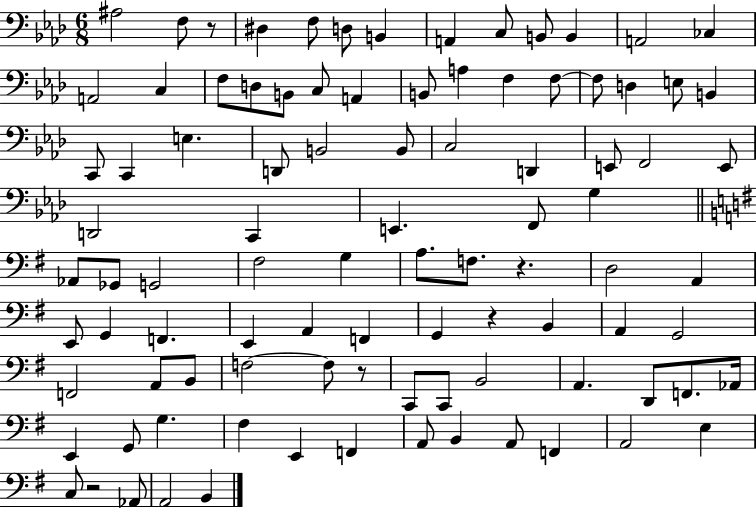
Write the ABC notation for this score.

X:1
T:
M:6/8
L:1/8
K:Ab clef=bass
^A,4 F, z | ^D,2 F, =D, =B,,2 | =A,,2 C, =B,, =B,,2 | =A,,4 _C,2 |
=A,,4 C,2 | F, =D, =B,, C, =A,,2 | =B,, =A,2 F,2 F,- | F, =D,2 =E, =B,,2 |
C,, C,,2 =E,3 | =D,, =B,,4 =B,, | C,4 =D,,2 | =E,, F,,4 =E,, |
=D,,4 C,,2 | =E,,3 F,, G,2 ||
K:G clef=bass
_A,, _G,, =G,,4 | F,4 G,2 | A,3/2 =F,3/2 z3 | D,4 A,,2 |
E,, G,,2 =F,,3 | E,,2 A,,2 =F,,2 | G,,2 z2 B,,2 | A,,2 G,,4 |
=F,,4 A,, B,, | =F,4- =F, z | C,, C,, B,,4 | A,,3 D,, =F,,3/2 _A,,/2 |
E,,2 G,, G,3 | F,2 E,,2 =F,,2 | A,, B,,2 A,, =F,,2 | A,,4 E,2 |
C, z4 _A,, | A,,4 B,,2 |]